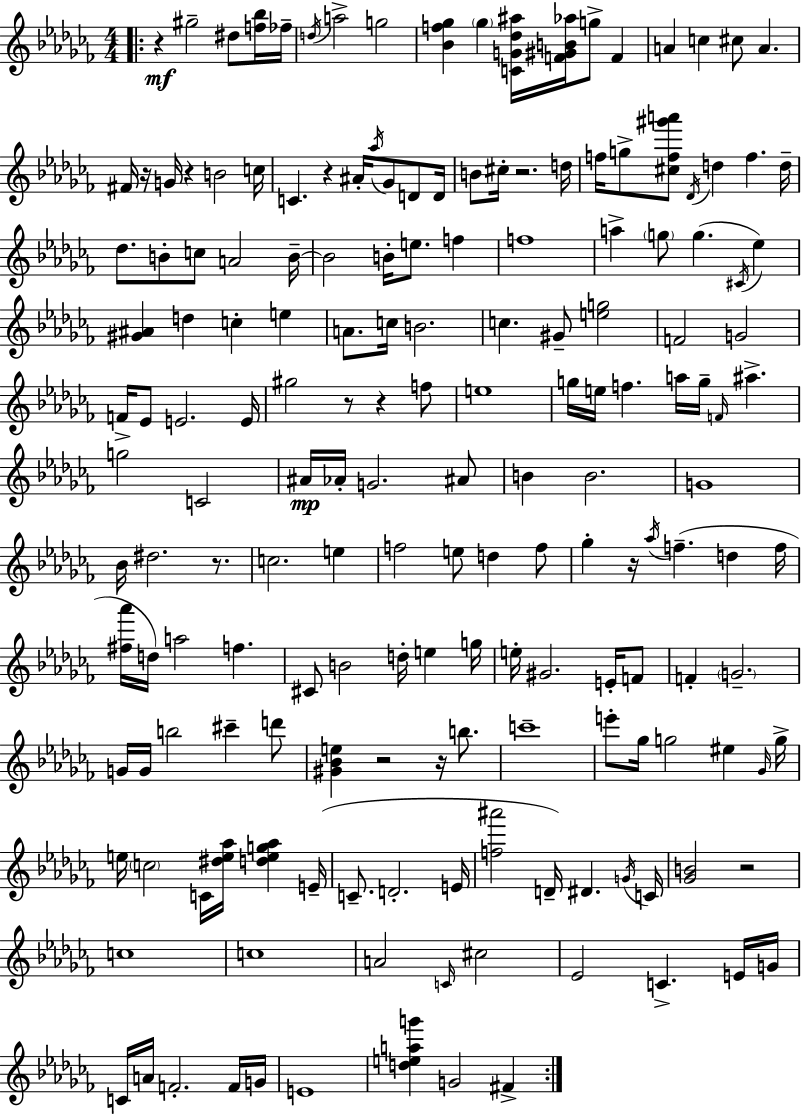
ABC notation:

X:1
T:
M:4/4
L:1/8
K:Abm
|: !mf!z2 !tenuto!^g4 ^d [=fb]/2 !tenuto!_f/2 | {/=d/2} !accent!=a4 =g4 | [B=fg]2 g2 [=C=Gd^a]/2 [=F^G=B_a]/2 !accent!=g =F2 | =A2 =c2 ^c =A3 |
^F/2 z/2 =G/2 z2 =B4 =c/2 | =C3 z2 .^A/2 {/_a/2} G =D =D/2 | =B .^c/2 z6 =d/2 | =f/2 !accent!=g [^c=f^g'=a'] {/D/2} =d2 =f3 !tenuto!=d/2 |
d3/2 .=B =c =A4 !tenuto!=B/2- | =B4 .=B/2 =e3/2 =f2 | =f8 | !accent!=a2 =g (=g3 {/^C/2} e2) |
[^G^A]2 =d2 .=c2 =e2 | =A3/2 =c/2 =B6 | =c3 !tenuto!^G [=e=g]4 | =F4 =G4 |
!accent!=F/2 E =E6 =E/2 | ^g4 z z2 =f | =e8 | =g/2 =e/2 =f3 =a/2 !tenuto!=g/2 {=F/2} !accent!^a3 |
=g4 =C4 | !mp!^A/2 ._A/2 =G6 ^A | =B2 =B6 | =G8 |
B/2 ^d6 z3/2 | =c6 =e2 | =f4 =e =d2 =f | .g2 z/2 {/a/2} (!tenuto!=f3 =d2 =f/2 |
[^fa']/2 =d/2) =a4 =f3 | ^C =B4 .=d/2 =e2 =g/2 | .=e/2 ^G6 .=E/2 =F | .=F2 !tenuto!=G6 |
=G/2 =G/2 =b4 !tenuto!^c'2 =d' | [^GB=e]2 z4 z/2 =b3/2 | !tenuto!=c'8 | .=e' g/2 =g4 ^e2 {_G/2} !accent!=g/2 |
=e/2 =c4 =C/2 [^d=ea]/2 [=d=e=ga]2 (!tenuto!=E/2 | !tenuto!=C3/2 .=D6 =E/2 | [=f^a']4 !tenuto!=D/2) ^D3 {/=G/2} =C/2 | [G=B]4 z4 |
=c8 | =c8 | =A4 {=C/2} ^c4 | E4 !accent!=C3 =E/2 =G/2 |
=C/2 =A/2 .=F6 =F/2 =G/2 | =E8 | [=d=e=a=g']2 =G4 !accent!^F2 :|